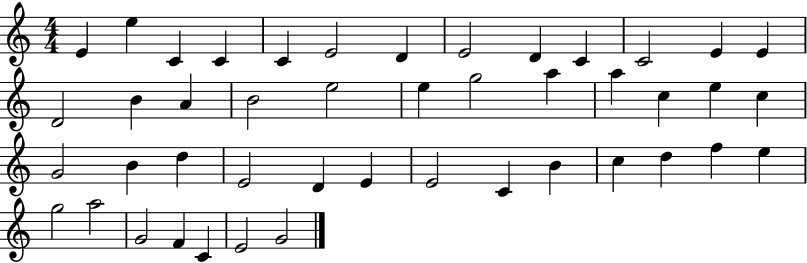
{
  \clef treble
  \numericTimeSignature
  \time 4/4
  \key c \major
  e'4 e''4 c'4 c'4 | c'4 e'2 d'4 | e'2 d'4 c'4 | c'2 e'4 e'4 | \break d'2 b'4 a'4 | b'2 e''2 | e''4 g''2 a''4 | a''4 c''4 e''4 c''4 | \break g'2 b'4 d''4 | e'2 d'4 e'4 | e'2 c'4 b'4 | c''4 d''4 f''4 e''4 | \break g''2 a''2 | g'2 f'4 c'4 | e'2 g'2 | \bar "|."
}